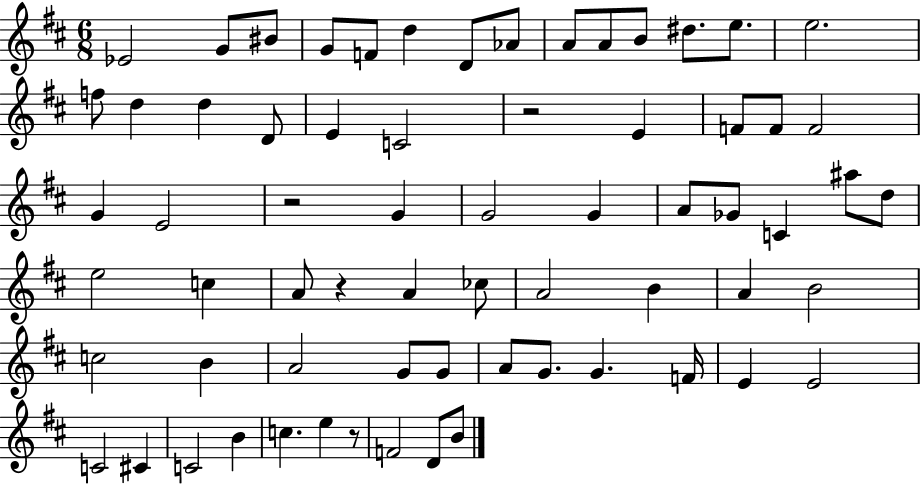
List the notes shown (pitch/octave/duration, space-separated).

Eb4/h G4/e B#4/e G4/e F4/e D5/q D4/e Ab4/e A4/e A4/e B4/e D#5/e. E5/e. E5/h. F5/e D5/q D5/q D4/e E4/q C4/h R/h E4/q F4/e F4/e F4/h G4/q E4/h R/h G4/q G4/h G4/q A4/e Gb4/e C4/q A#5/e D5/e E5/h C5/q A4/e R/q A4/q Cb5/e A4/h B4/q A4/q B4/h C5/h B4/q A4/h G4/e G4/e A4/e G4/e. G4/q. F4/s E4/q E4/h C4/h C#4/q C4/h B4/q C5/q. E5/q R/e F4/h D4/e B4/e